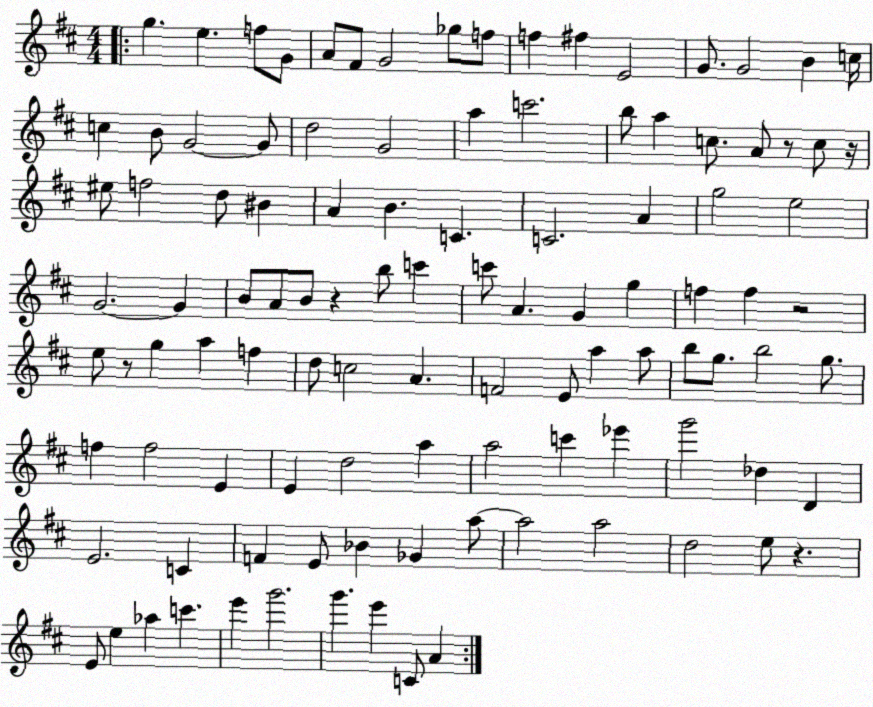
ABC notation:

X:1
T:
M:4/4
L:1/8
K:D
|: g3 e3 =f G | A F G4 _g =f | =f2 ^f2 E4 | G3/2 G4 B2 =c/2 |
=c2 B G4- G | d4 G4 | a2 =c'6 | b a2 =c3/2 A z =c z/2 |
^e =f4 d ^B2 | A2 B3 =C3 | =C6 A2 | g4 e4 |
G6- G2 | B A B z2 b =c'2 | =c' A3 G2 g2 | =f2 =f2 z4 |
e z g2 a2 =f2 | d =c4 A3 | =F4 E a2 a | b g3/2 b4 g3/2 |
=f2 =f4 E2 | E2 d4 a2 | a4 =c'2 _e'2 | g'4 _d2 =D2 |
E6 =C2 | =F2 E _B2 _G2 a- | a4 a4 | d4 e z3 |
E e2 _a2 =c'3 | e'2 g'6 | g'3 e'2 =C A2 :|